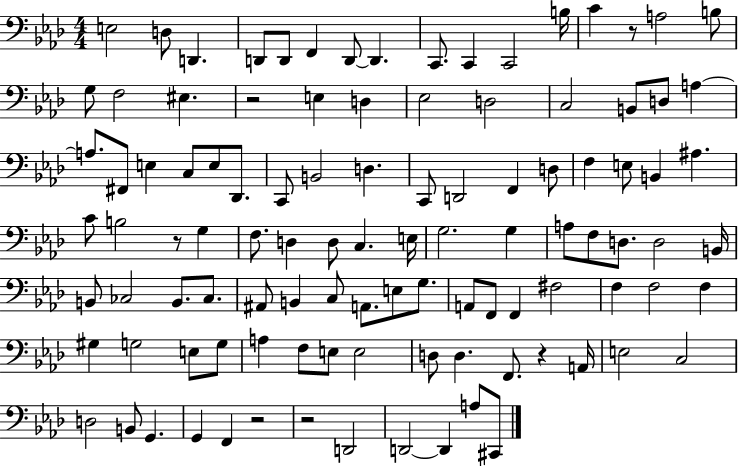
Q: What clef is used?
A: bass